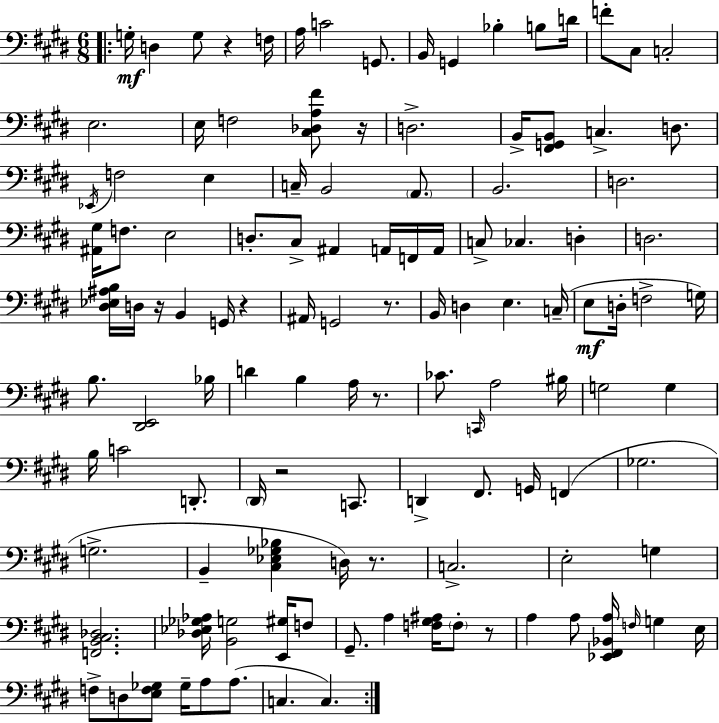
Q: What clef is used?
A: bass